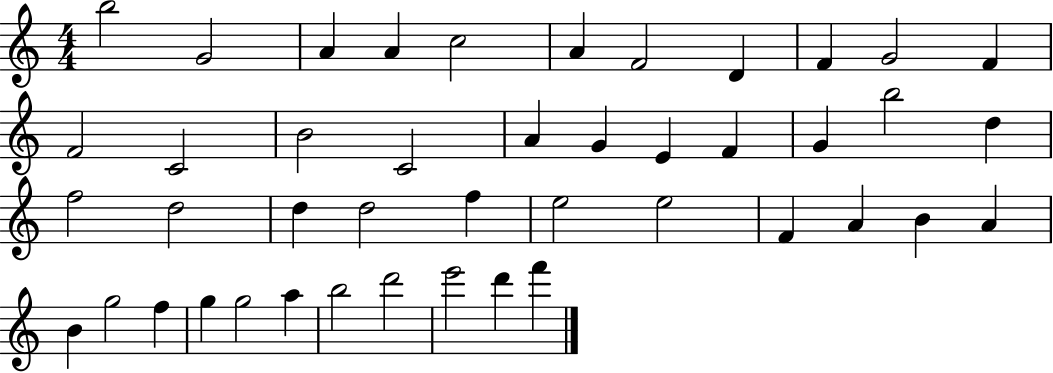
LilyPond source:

{
  \clef treble
  \numericTimeSignature
  \time 4/4
  \key c \major
  b''2 g'2 | a'4 a'4 c''2 | a'4 f'2 d'4 | f'4 g'2 f'4 | \break f'2 c'2 | b'2 c'2 | a'4 g'4 e'4 f'4 | g'4 b''2 d''4 | \break f''2 d''2 | d''4 d''2 f''4 | e''2 e''2 | f'4 a'4 b'4 a'4 | \break b'4 g''2 f''4 | g''4 g''2 a''4 | b''2 d'''2 | e'''2 d'''4 f'''4 | \break \bar "|."
}